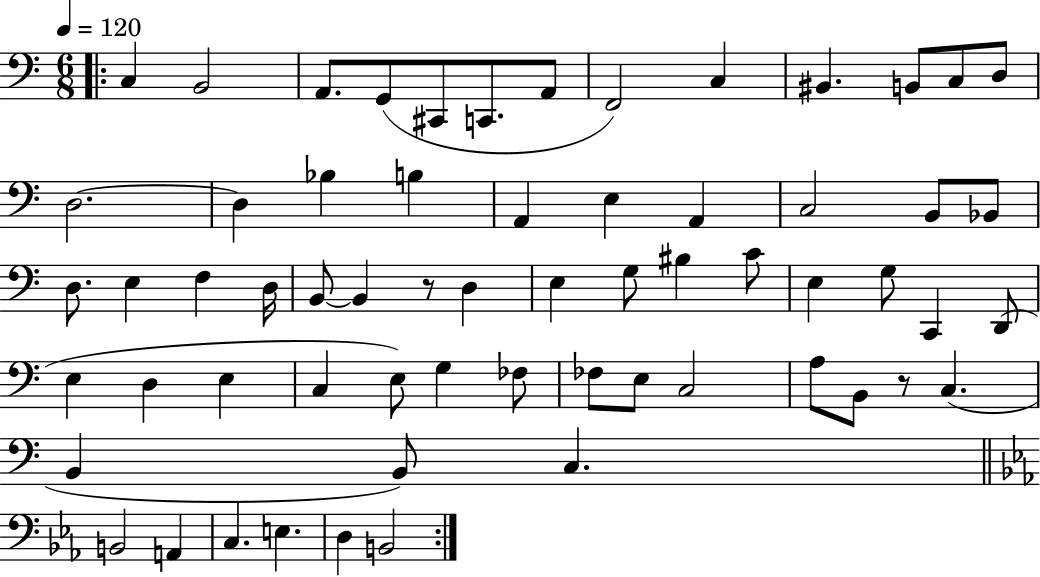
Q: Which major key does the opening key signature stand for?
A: C major